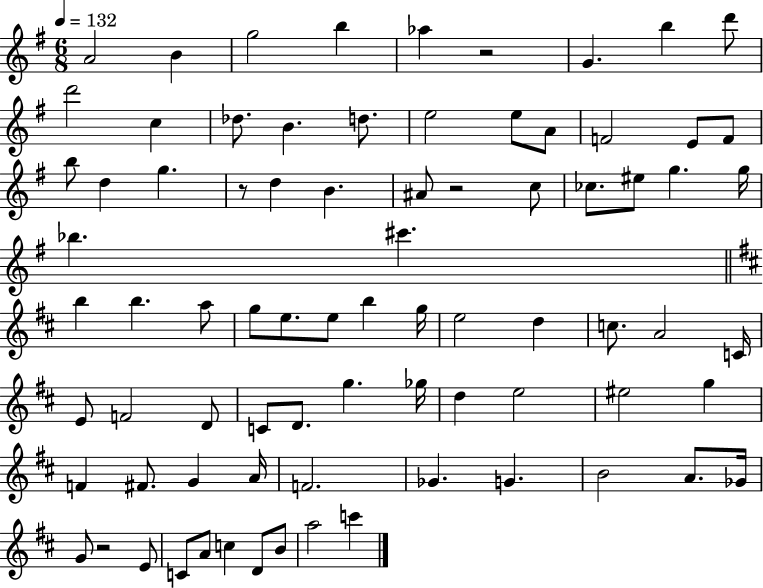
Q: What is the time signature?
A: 6/8